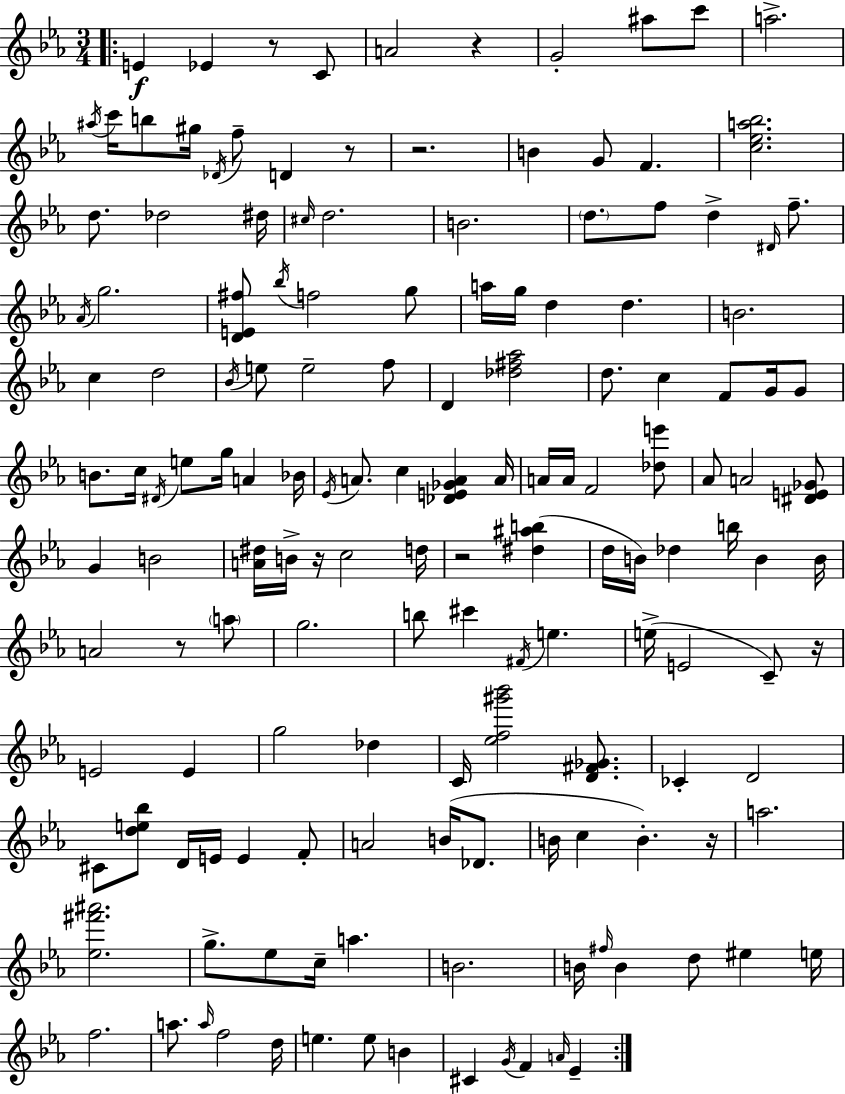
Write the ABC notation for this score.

X:1
T:
M:3/4
L:1/8
K:Eb
|: !f!=E2 _E2 z C | =A4 z2 | .G4 ^a c' | !accent!=a6 |
{/^a/2} c'/2 =b ^g/2 {/_D/2} !tenuto!f =D2 z | z6 | =B2 G F3 | [ce=ab]6 |
d3/2 _d4 ^d/2 | {^c/2} d6 | =B6 | d3/2 f !accent!d2 {^D/2} !tenuto!f3/2 |
{/A/2} g6 | [D=E^f] {/b/2} =f4 g | =a/2 g/2 d2 d3 | =B6 |
c2 d4 | {/B/2} =e !tenuto!=e4 f | D2 [_d^fa]4 | d3/2 c2 F G/2 G |
=B3/2 c/2 {/^D/2} =e g/2 =A2 _B/2 | {/E/2} =A3/2 c2 [_D=E_G=A]2 =A/2 | =A/2 =A/2 F4 [_d=e'] | A =A4 [^D=E_G] |
G2 =B4 | [=A^d]/2 !accent!=B/2 z/2 c4 =d/2 | z4 ([^d^a=b]2 | d/2 =B/2) _d2 =b/2 =B2 =B/2 |
=A4 z =a | g6 | =b ^c'2 {/^F/2} =e3 | (!accent!=e/2 =E4 !tenuto!C) z/2 |
=E4 =E2 | g4 _d2 | C/2 [ef^g'b']4 [D^F_G]3/2 | ._C2 D4 |
^C [d=eb] D/2 =E/2 =E2 .F | =A4 (=B/2 _D3/2 | =B/2 c2 .=B3) z/2 | =a6 |
[e^f'^a']6 | !accent!g3/2 e !tenuto!c/2 =a3 | =B6 | =B/2 {^f/2} =B2 d ^e2 =e/2 |
f6 | =a3/2 {=a/2} f4 d/2 | =e3 =e =B2 | ^C2 {/G/2} F2 {=A/2} !tenuto!E2 :|